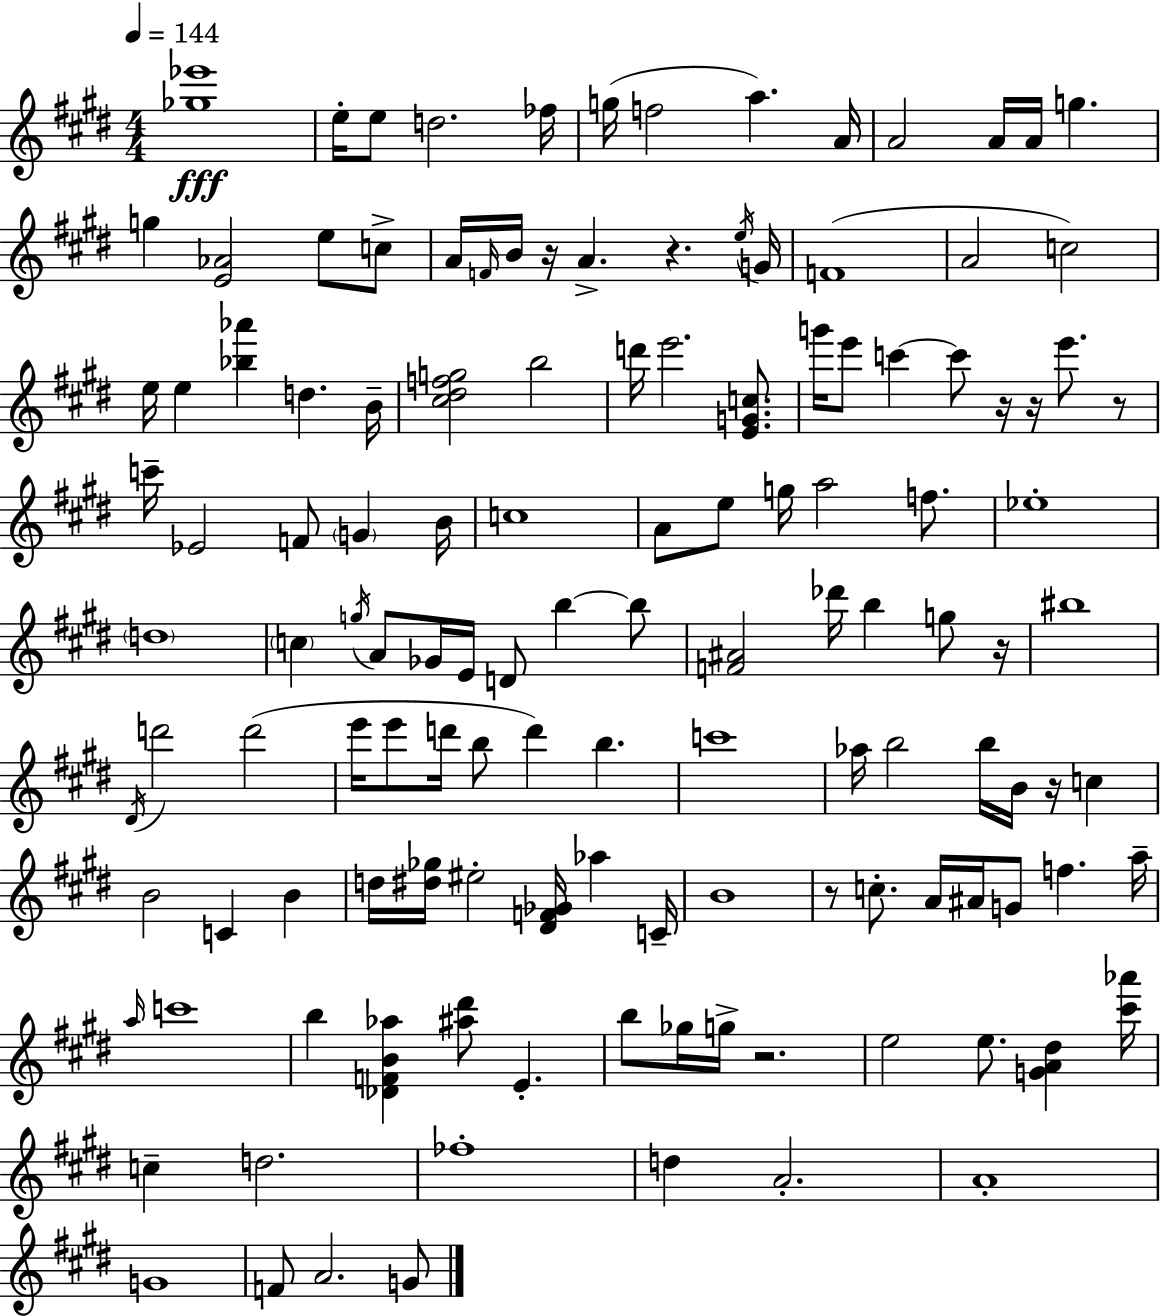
X:1
T:
M:4/4
L:1/8
Q:1/4=144
K:E
!fff![_g_e']8 | .e/2 e =d6 _f/2 | (=g/2 =f4 a3) A/2 | A4 A/2 A/2 =g3 |
=g2 [E_A]4 e !accent!=c | A/2 {=F/2} B/2 z/2 !accent!A3 z3 {/e/2} =G/2 | (=F8 | A4 =c4) |
e/2 e2 [_b_a']2 =d3 !tenuto!=B/2 | [cd=f=g]4 b4 | =d'/2 e'6 [E=G=c]3/2 | =g'/2 e' =c'2- =c' z/2 z/2 e'3/2 z |
!tenuto!=c'/2 _E4 =F =G2 B/2 | =c8 | A e =g/2 a4 =f3/2 | ._e8 |
=d8 | =c2 {/=g/2} A _G/2 E/2 =D b2- b | [=F^A]4 _d'/2 b2 =g z/2 | ^b8 |
{/D/2} =d'4 (=d'4 | e'/2 e' =d'/2 b =d'2) b3 | =c'8 | _a/2 b4 b/2 B/2 z/2 =c2 |
B4 =C2 B2 | =d/2 [^d_g]/2 .^e4 [^D=F_G]/2 _a2 !tenuto!=C/2 | B8 | z .=c3/2 A/2 ^A/2 =G =f3 !tenuto!=a/2 |
{a/2} =c'8 | b2 [_D=FB_a]2 [^a^d'] .E3 | b _g/2 !accent!=g/2 z6 | e4 e3/2 [=GAd]2 [c'_a']/2 |
!tenuto!=c2 =d6 | ._f8 | =d2 .A6 | .A8 |
=G8 | =F A6 =G |]